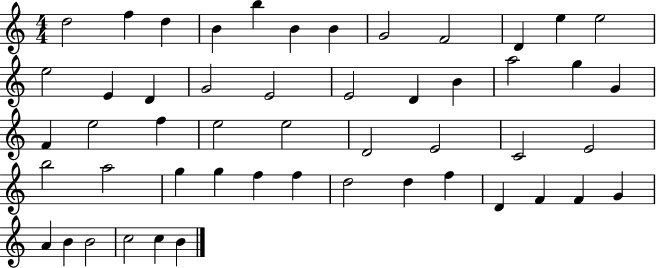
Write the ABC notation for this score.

X:1
T:
M:4/4
L:1/8
K:C
d4 f2 d2 | B2 b2 B2 B2 | G4 F4 | D2 e2 e4 |
e4 E2 D2 | G4 E4 | E4 D2 B2 | a4 g2 G2 |
F2 e4 f2 | e4 e4 | D4 E4 | C4 E4 |
b4 a4 | g2 g2 f2 f2 | d4 d2 f2 | D2 F2 F2 G2 |
A2 B2 B4 | c4 c2 B2 |]